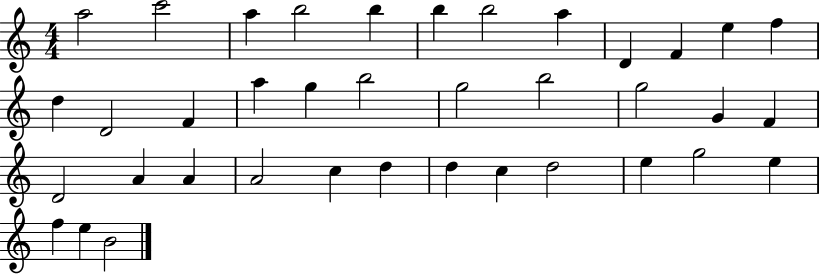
A5/h C6/h A5/q B5/h B5/q B5/q B5/h A5/q D4/q F4/q E5/q F5/q D5/q D4/h F4/q A5/q G5/q B5/h G5/h B5/h G5/h G4/q F4/q D4/h A4/q A4/q A4/h C5/q D5/q D5/q C5/q D5/h E5/q G5/h E5/q F5/q E5/q B4/h